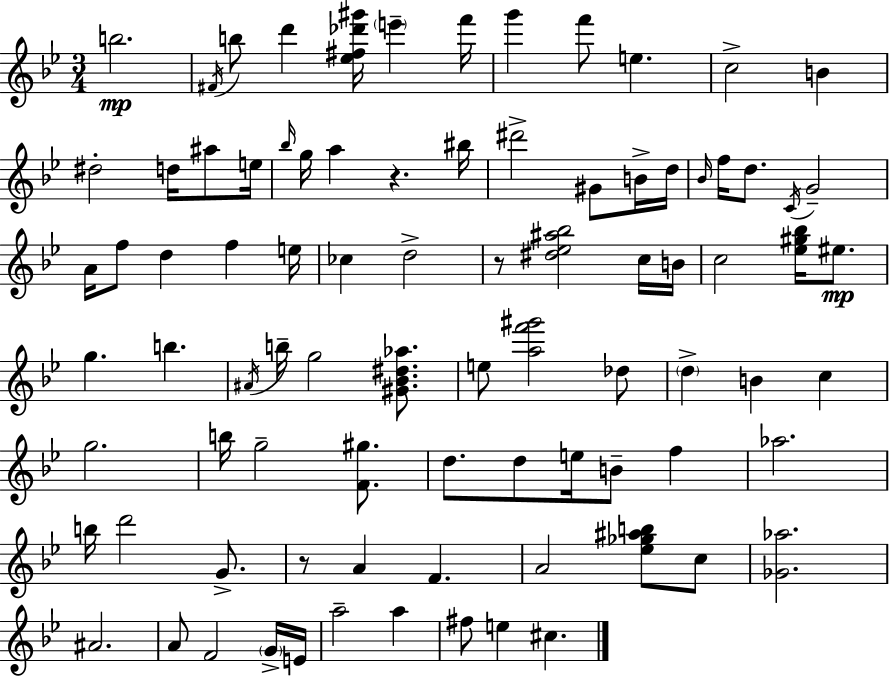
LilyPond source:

{
  \clef treble
  \numericTimeSignature
  \time 3/4
  \key bes \major
  b''2.\mp | \acciaccatura { fis'16 } b''8 d'''4 <ees'' fis'' des''' gis'''>16 \parenthesize e'''4-- f'''16 | g'''4 f'''8 e''4. | c''2-> b'4 | \break dis''2-. d''16 ais''8 e''16 | \grace { bes''16 } g''16 a''4 r4. bis''16 | dis'''2-> gis'8 b'16-> d''16 | \grace { bes'16 } f''16 d''8. \acciaccatura { c'16 } g'2-- | \break a'16 f''8 d''4 f''4 e''16 | ces''4 d''2-> | r8 <dis'' ees'' ais'' bes''>2 c''16 b'16 | c''2 <ees'' gis'' bes''>16 eis''8.\mp | \break g''4. b''4. | \acciaccatura { ais'16 } b''16-- g''2 <gis' bes' dis'' aes''>8. | e''8 <a'' f''' gis'''>2 des''8 | \parenthesize d''4-> b'4 c''4 | \break g''2. | b''16 g''2-- <f' gis''>8. | d''8. d''8 e''16 b'8-- f''4 | aes''2. | \break b''16 d'''2 g'8.-> | r8 a'4 f'4. | a'2 <ees'' ges'' ais'' b''>8 c''8 | <ges' aes''>2. | \break ais'2. | a'8 f'2 \parenthesize g'16-> e'16 | a''2-- a''4 | fis''8 e''4 cis''4. | \break \bar "|."
}